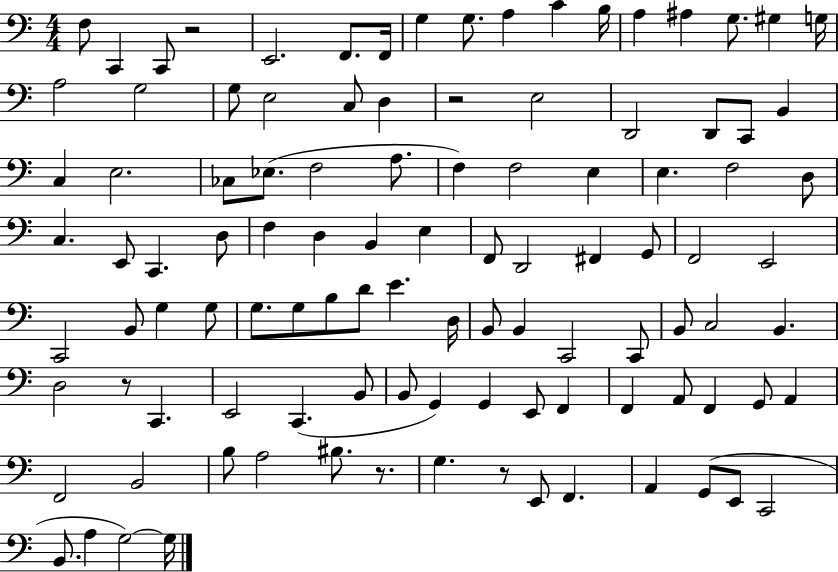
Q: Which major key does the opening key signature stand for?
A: C major